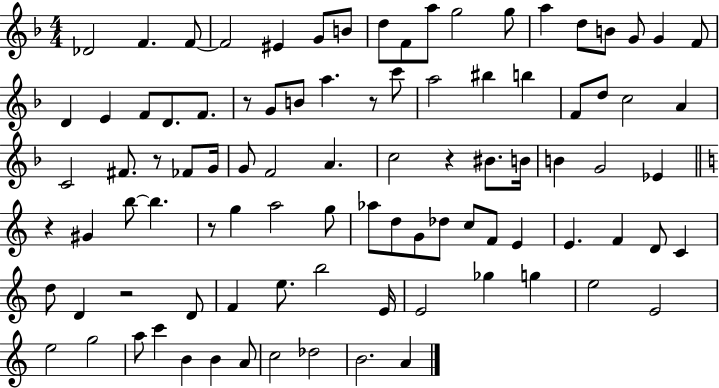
{
  \clef treble
  \numericTimeSignature
  \time 4/4
  \key f \major
  des'2 f'4. f'8~ | f'2 eis'4 g'8 b'8 | d''8 f'8 a''8 g''2 g''8 | a''4 d''8 b'8 g'8 g'4 f'8 | \break d'4 e'4 f'8 d'8. f'8. | r8 g'8 b'8 a''4. r8 c'''8 | a''2 bis''4 b''4 | f'8 d''8 c''2 a'4 | \break c'2 fis'8. r8 fes'8 g'16 | g'8 f'2 a'4. | c''2 r4 bis'8. b'16 | b'4 g'2 ees'4 | \break \bar "||" \break \key a \minor r4 gis'4 b''8~ b''4. | r8 g''4 a''2 g''8 | aes''8 d''8 g'8 des''8 c''8 f'8 e'4 | e'4. f'4 d'8 c'4 | \break d''8 d'4 r2 d'8 | f'4 e''8. b''2 e'16 | e'2 ges''4 g''4 | e''2 e'2 | \break e''2 g''2 | a''8 c'''4 b'4 b'4 a'8 | c''2 des''2 | b'2. a'4 | \break \bar "|."
}